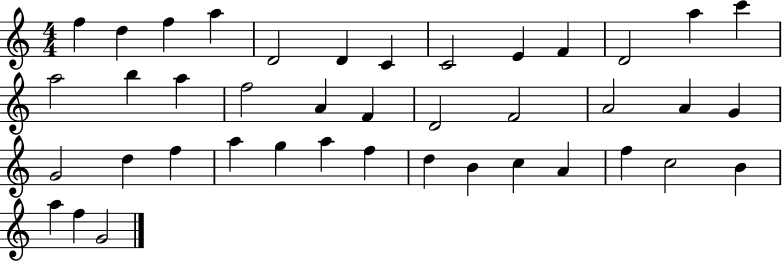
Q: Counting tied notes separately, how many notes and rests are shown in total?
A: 41